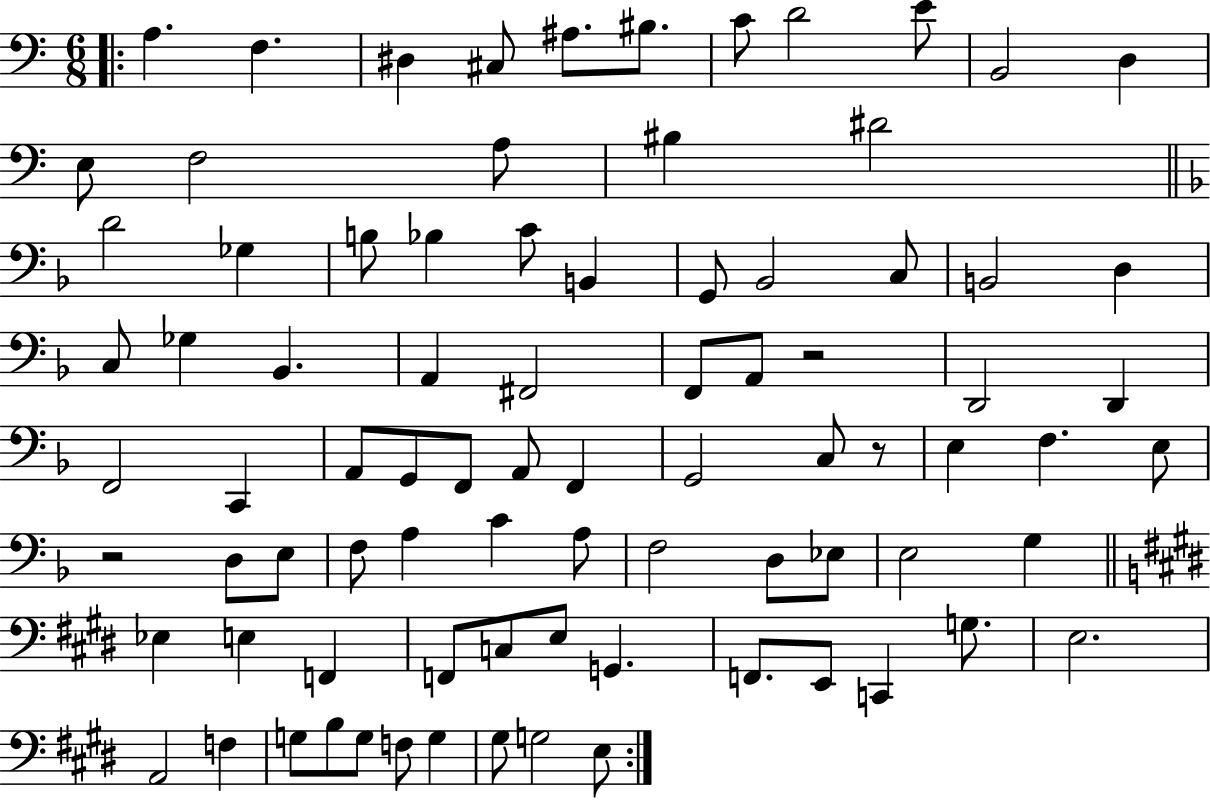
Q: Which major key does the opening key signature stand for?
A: C major